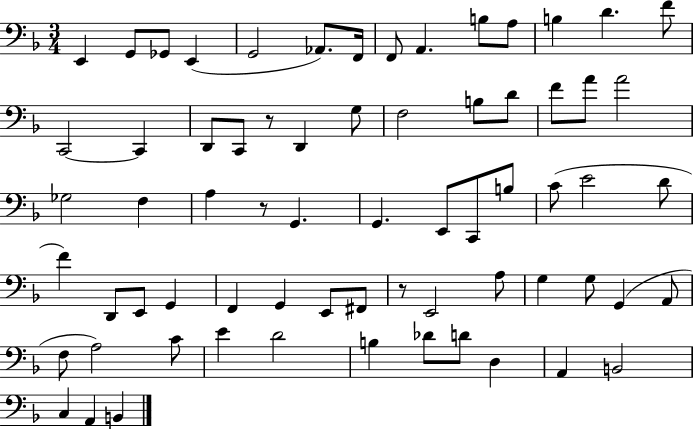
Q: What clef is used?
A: bass